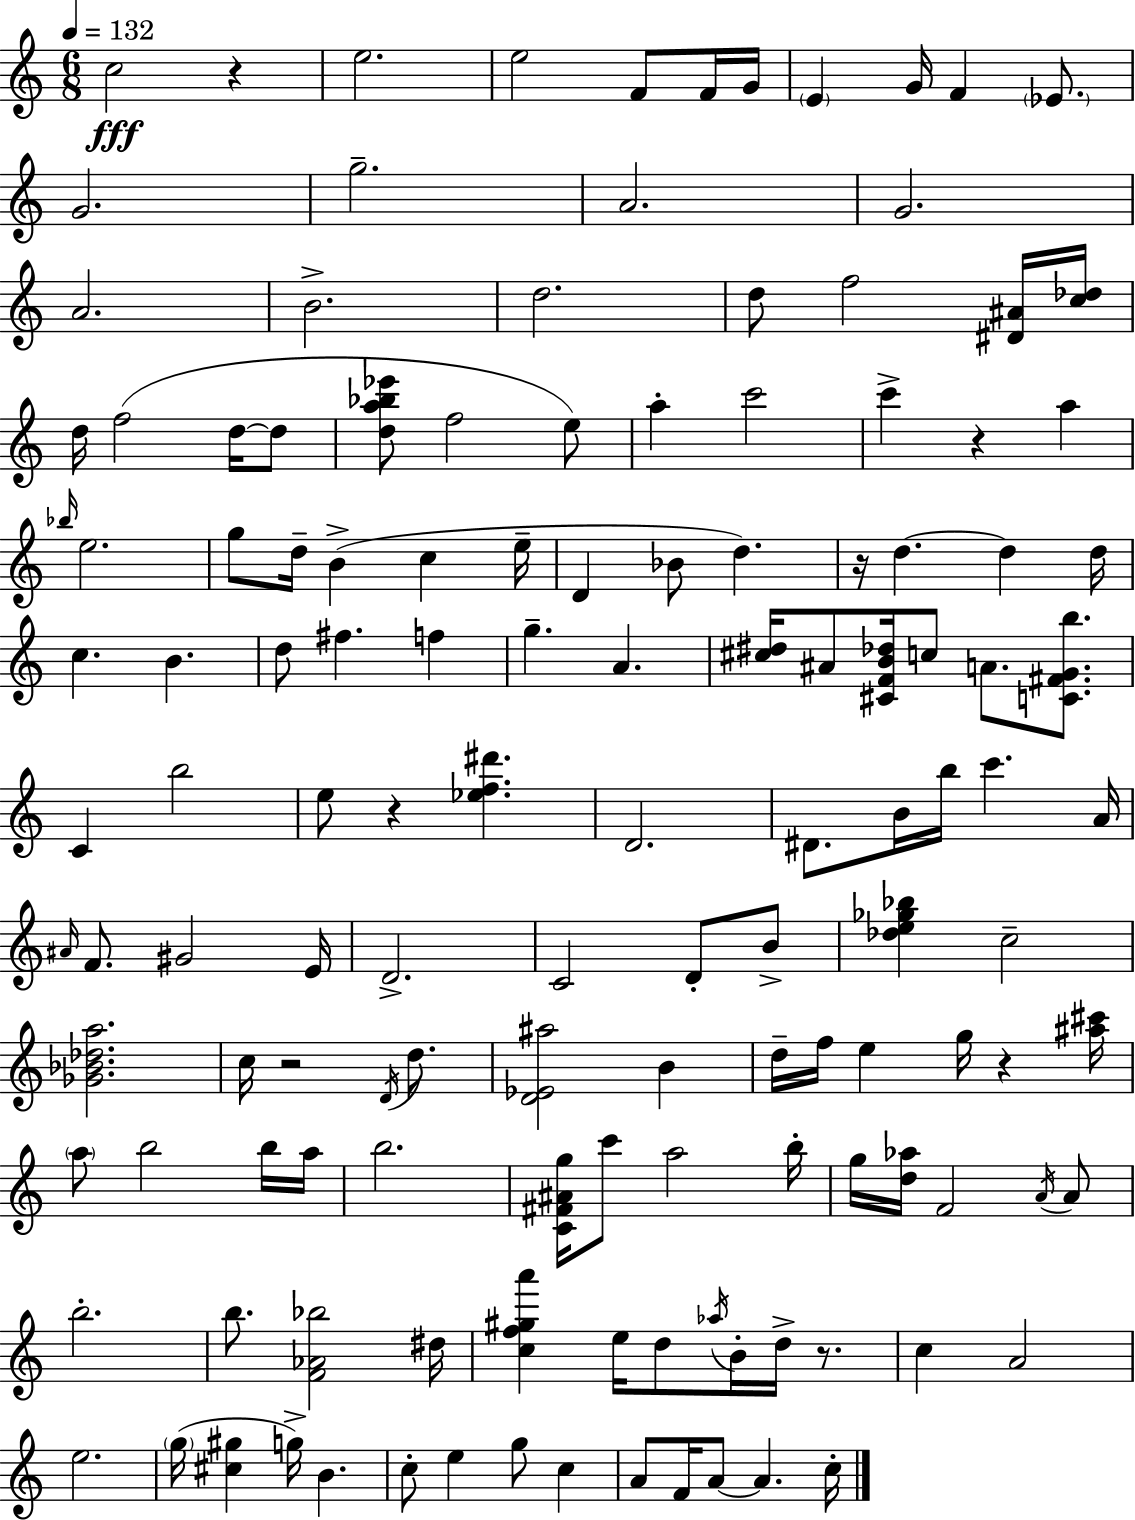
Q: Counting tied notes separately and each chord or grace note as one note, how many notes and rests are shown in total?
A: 136